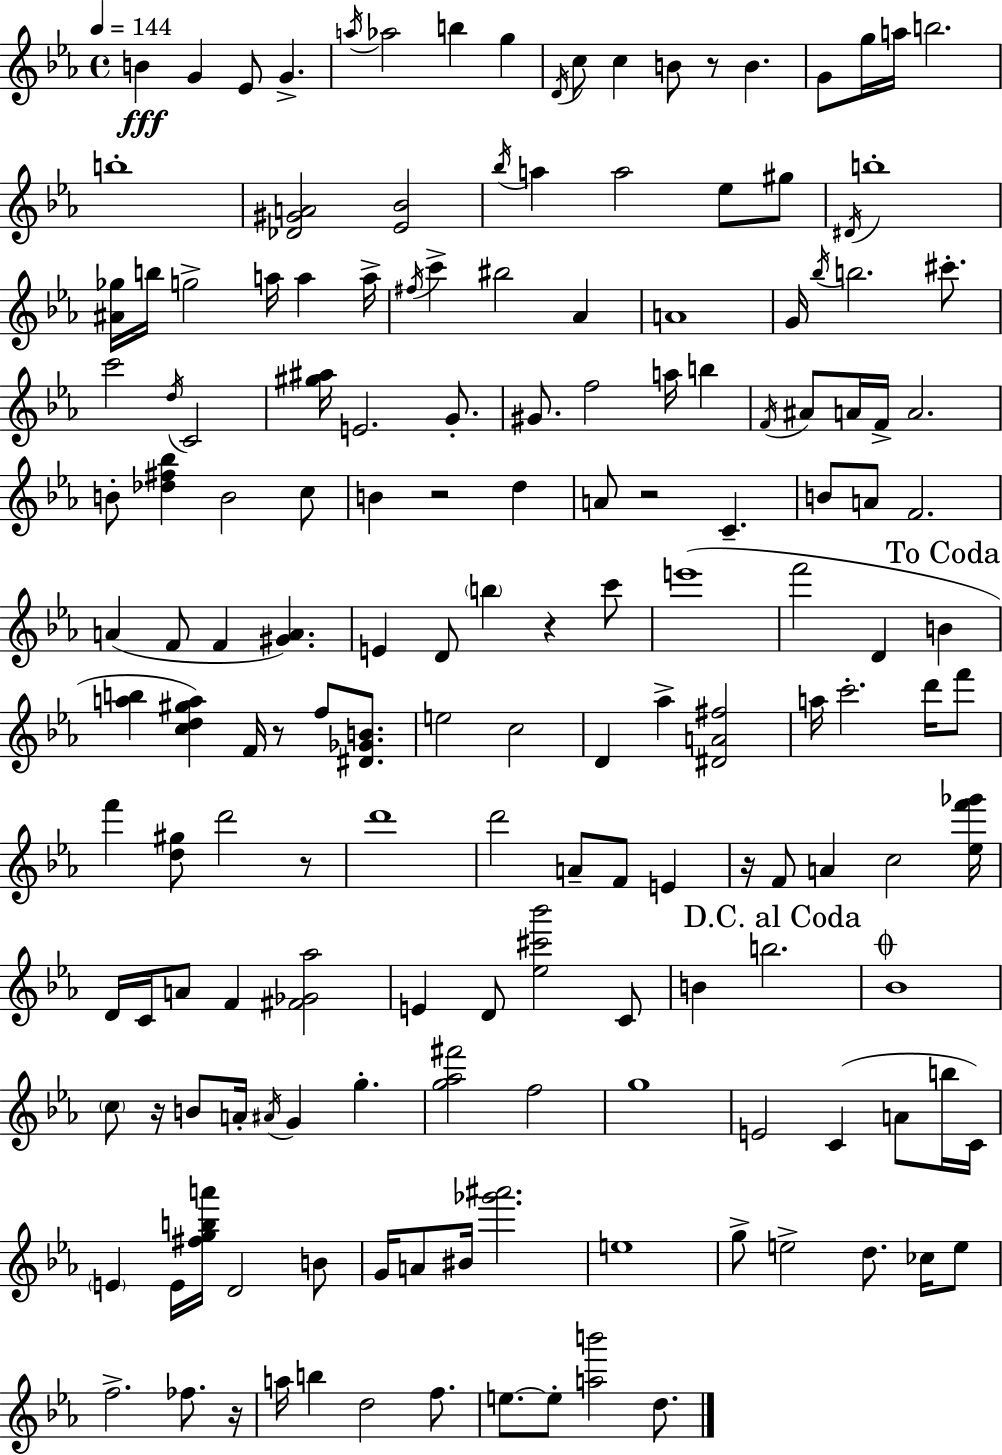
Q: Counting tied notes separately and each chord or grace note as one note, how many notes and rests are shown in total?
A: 166